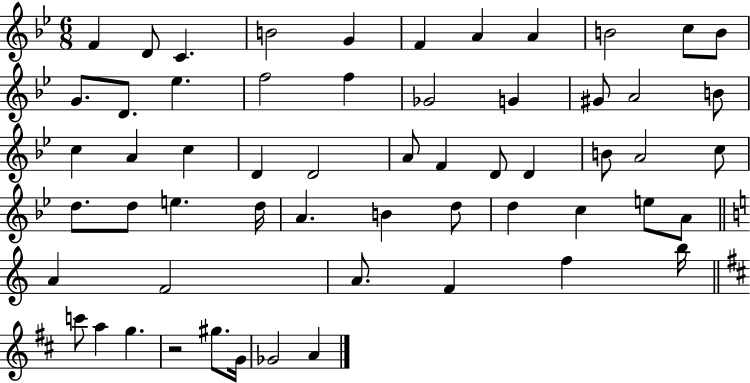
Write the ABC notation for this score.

X:1
T:
M:6/8
L:1/8
K:Bb
F2 D C3 | =B4 G2 | F2 A2 A2 | =B4 c =B |
G3/2 D3/2 e3 | f4 f2 | _G4 =G2 | ^G A4 =B |
c2 A2 c2 | D2 D4 | A F2 D D2 | =B A4 c |
d3/2 d =e3 d/2 | A3 =B2 d | d2 c2 =e A ||
K:Am
A2 F4 | A3/2 F2 f2 b/2 ||
K:D
=c' a2 g3 | z4 ^g3/2 =G/2 | _G4 A2 |]